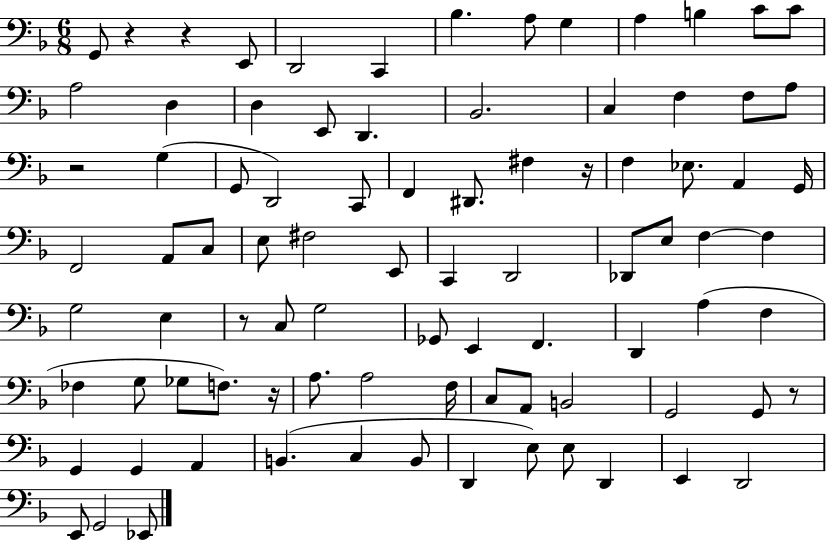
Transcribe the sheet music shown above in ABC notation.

X:1
T:
M:6/8
L:1/8
K:F clef=bass
G,, z2 z2 E,, | D,,4 C,,2 | B,3 A, G,2 | A,2 =B,2 C C |
A,4 D,2 | D,2 E,, D,,3 | B,,6 | C,2 F,2 F, A, |
z4 (G,2 | G,, D,,4) C,, | F,,2 ^D,,3/2 ^F,2 z/2 | F,2 _E,3/2 A,,2 G,,/2 |
F,,4 A,, C, | E, ^F,4 E,, | C,,2 D,,4 | _D,, E, F,2- F,2 |
G,4 E,2 | z C, G,4 | _G,, E,,2 F,,3 | D,,2 (A,2 F,2 |
_F,2 G, _G, =F,3/2) z/2 | A,3/2 A,4 F,/2 | C, A,, =B,,4 | G,,4 G,, z |
G,,2 G,,2 A,,2 | (=B,,3 C,2 =B,, | D,,2 E,) E, D,,2 | E,,2 D,,4 |
E,, G,,4 _E,, |]